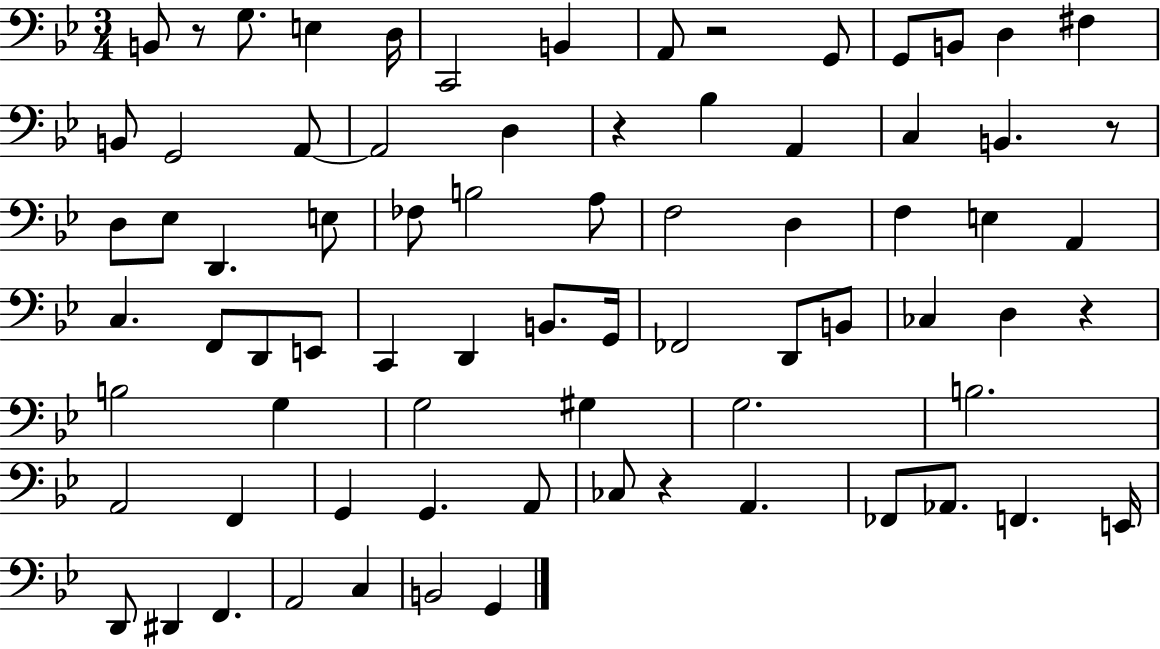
B2/e R/e G3/e. E3/q D3/s C2/h B2/q A2/e R/h G2/e G2/e B2/e D3/q F#3/q B2/e G2/h A2/e A2/h D3/q R/q Bb3/q A2/q C3/q B2/q. R/e D3/e Eb3/e D2/q. E3/e Fb3/e B3/h A3/e F3/h D3/q F3/q E3/q A2/q C3/q. F2/e D2/e E2/e C2/q D2/q B2/e. G2/s Fb2/h D2/e B2/e Cb3/q D3/q R/q B3/h G3/q G3/h G#3/q G3/h. B3/h. A2/h F2/q G2/q G2/q. A2/e Cb3/e R/q A2/q. Fb2/e Ab2/e. F2/q. E2/s D2/e D#2/q F2/q. A2/h C3/q B2/h G2/q